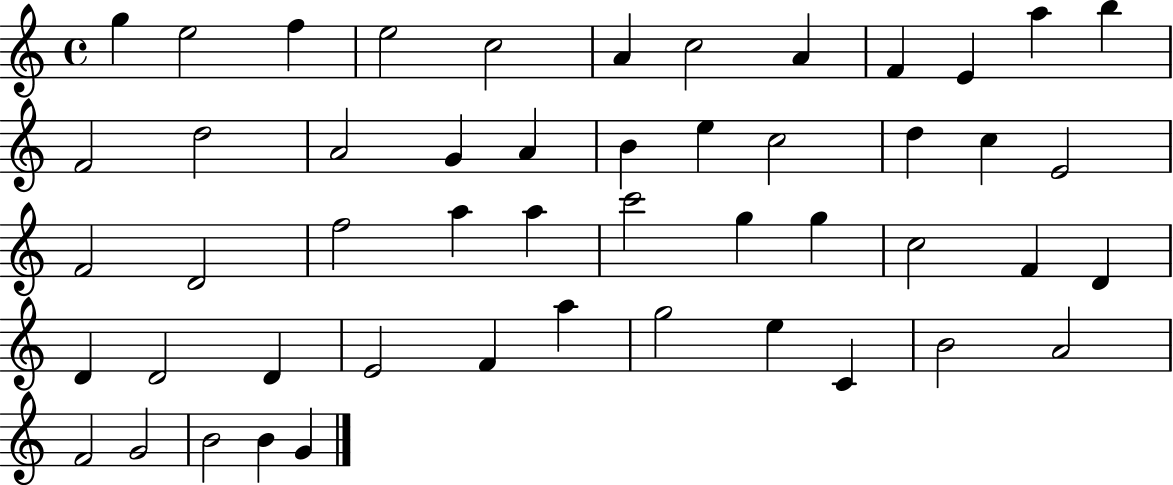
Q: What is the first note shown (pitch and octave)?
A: G5